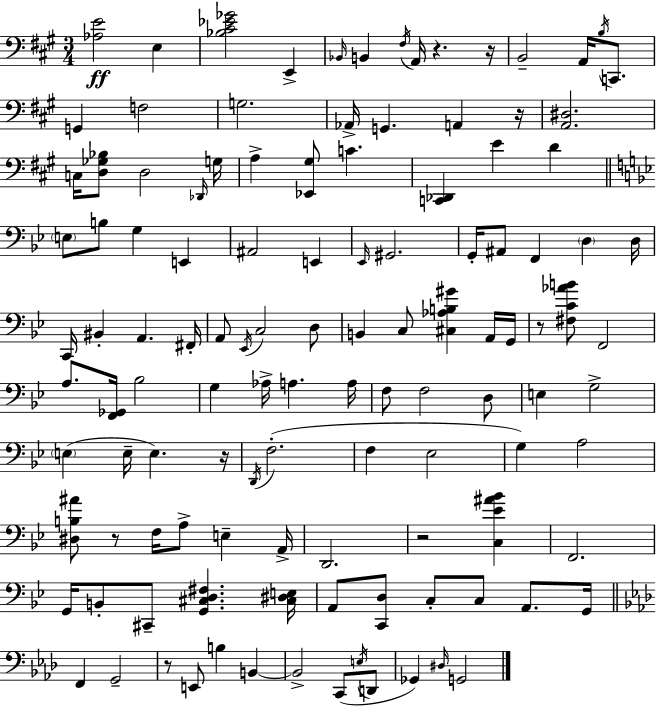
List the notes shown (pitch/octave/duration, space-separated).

[Ab3,E4]/h E3/q [Bb3,C#4,Eb4,Gb4]/h E2/q {Bb2/s} B2/q {F#3/s} A2/s R/q. R/s B2/h A2/s {B3/s} C2/e. G2/q F3/h G3/h. Ab2/s G2/q. A2/q R/s [A2,D#3]/h. C3/s [D3,Gb3,Bb3]/e D3/h {Db2/s} G3/s A3/q [Eb2,G#3]/e C4/q. [C2,Db2]/q E4/q D4/q E3/e B3/e G3/q E2/q A#2/h E2/q {Eb2/s} G#2/h. G2/s A#2/e F2/q D3/q D3/s C2/s B#2/q A2/q. F#2/s A2/e {Eb2/s} C3/h D3/e B2/q C3/e [C#3,Ab3,B3,G#4]/q A2/s G2/s R/e [F#3,C4,Ab4,B4]/e F2/h A3/e. [F2,Gb2]/s Bb3/h G3/q Ab3/s A3/q. A3/s F3/e F3/h D3/e E3/q G3/h E3/q E3/s E3/q. R/s {D2/s} F3/h. F3/q Eb3/h G3/q A3/h [D#3,B3,A#4]/e R/e F3/s A3/e E3/q A2/s D2/h. R/h [C3,Eb4,A#4,Bb4]/q F2/h. G2/s B2/e C#2/e [G2,C#3,D3,F#3]/q. [C#3,D#3,E3]/s A2/e [C2,D3]/e C3/e C3/e A2/e. G2/s F2/q G2/h R/e E2/e B3/q B2/q B2/h C2/e {E3/s} D2/e Gb2/q {D#3/s} G2/h